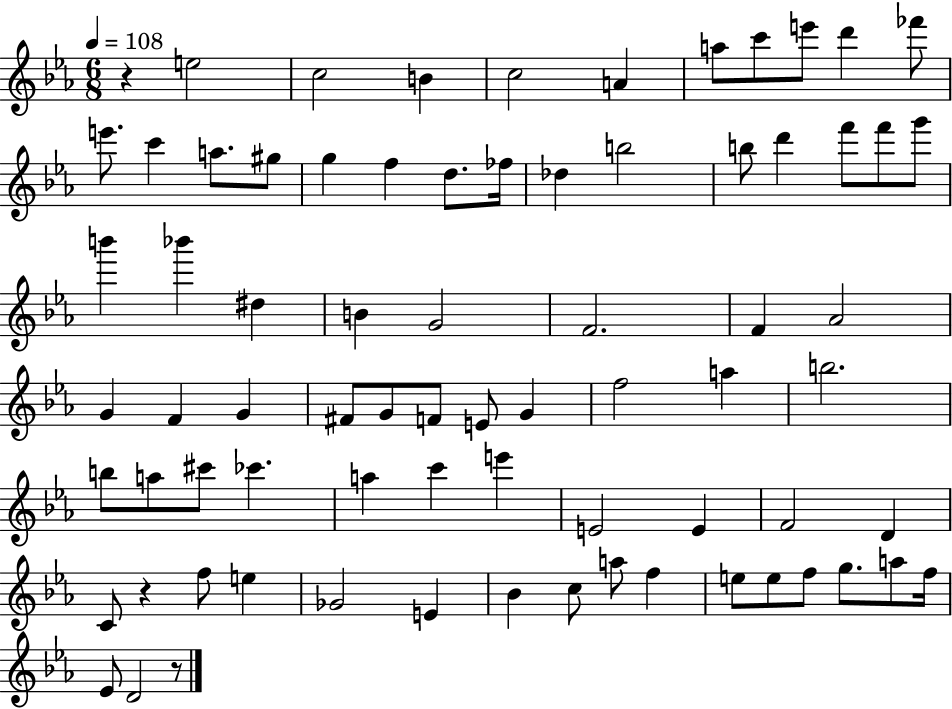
{
  \clef treble
  \numericTimeSignature
  \time 6/8
  \key ees \major
  \tempo 4 = 108
  r4 e''2 | c''2 b'4 | c''2 a'4 | a''8 c'''8 e'''8 d'''4 fes'''8 | \break e'''8. c'''4 a''8. gis''8 | g''4 f''4 d''8. fes''16 | des''4 b''2 | b''8 d'''4 f'''8 f'''8 g'''8 | \break b'''4 bes'''4 dis''4 | b'4 g'2 | f'2. | f'4 aes'2 | \break g'4 f'4 g'4 | fis'8 g'8 f'8 e'8 g'4 | f''2 a''4 | b''2. | \break b''8 a''8 cis'''8 ces'''4. | a''4 c'''4 e'''4 | e'2 e'4 | f'2 d'4 | \break c'8 r4 f''8 e''4 | ges'2 e'4 | bes'4 c''8 a''8 f''4 | e''8 e''8 f''8 g''8. a''8 f''16 | \break ees'8 d'2 r8 | \bar "|."
}